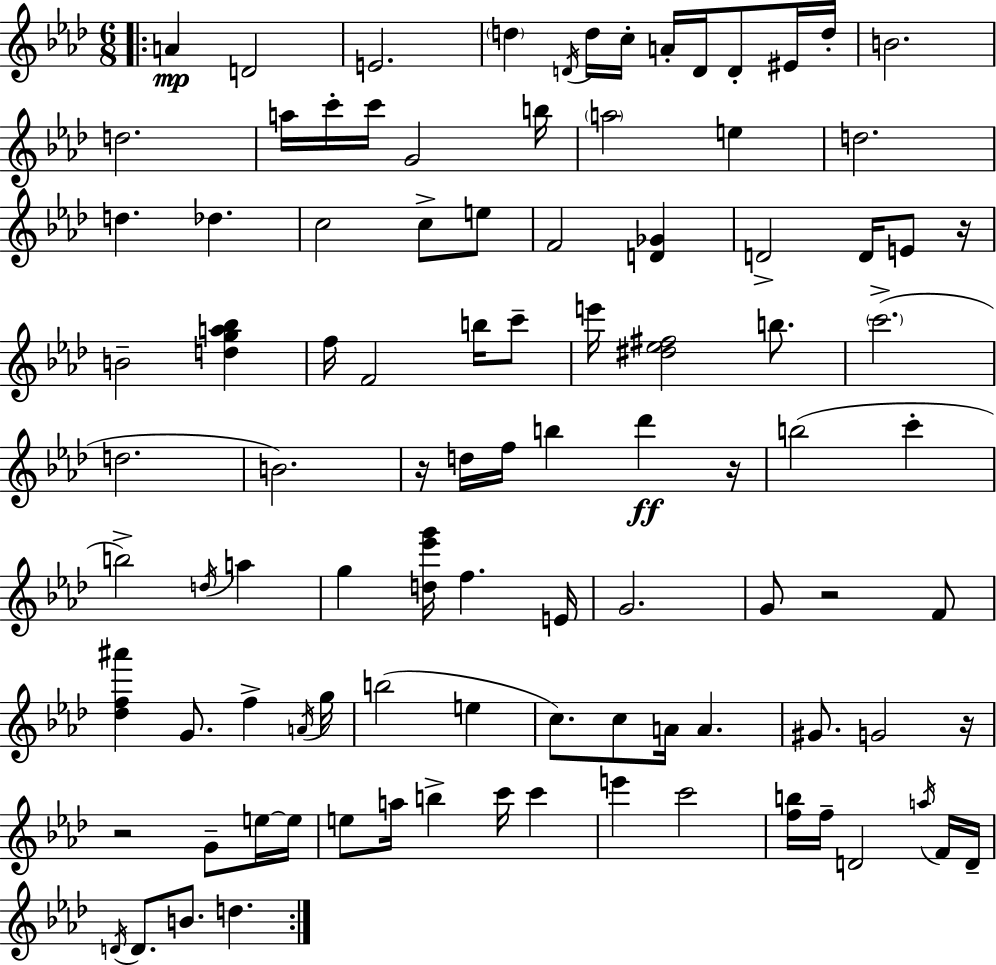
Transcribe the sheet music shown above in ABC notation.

X:1
T:
M:6/8
L:1/8
K:Fm
|: !mp!=A2 =D4 | =E6 | =d2 {/=D/2} =d/2 .c/2 .=A/2 =D/2 .=D ^E/2 .=d/2 | =B6 |
=d6 | =a/2 .c'/2 c'/2 G4 =b/2 | =a4 =e2 | =d6 |
=d3 _d3 | c4 !accent!c =e | F4 [=D_G]2 | !accent!=D4 =D/2 =E z/2 |
!tenuto!=B4 [=dg=a_b]2 | f/2 F4 =b/2 !tenuto!c' | =e'/2 [^d_e^f]4 =b3/2 | (!accent!c'6 |
=d6 | =B6) | z/2 =d/2 f/2 =b2 !ff!_d'2 z/2 | (=b4 .c'2 |
!accent!=b4) {/=d/2} =a2 | g2 [=de'g']/2 f3 =E/2 | G6 | G z4 F |
[df^a']2 G3/2 !accent!f2 {/=A/2} g/2 | (=b4 =e2 | c3/2) c =A/2 =A3 | ^G3/2 =G4 z/2 |
z4 !tenuto!G =e/2- =e/2 | =e =a/2 !accent!=b2 c'/2 c'2 | =e'2 c'4 | [f=b]/2 !tenuto!f/2 =D4 {/=a/2} F/2 !tenuto!=D/2 |
{/=D/2} =D3/2 =B3/2 =d3 :|